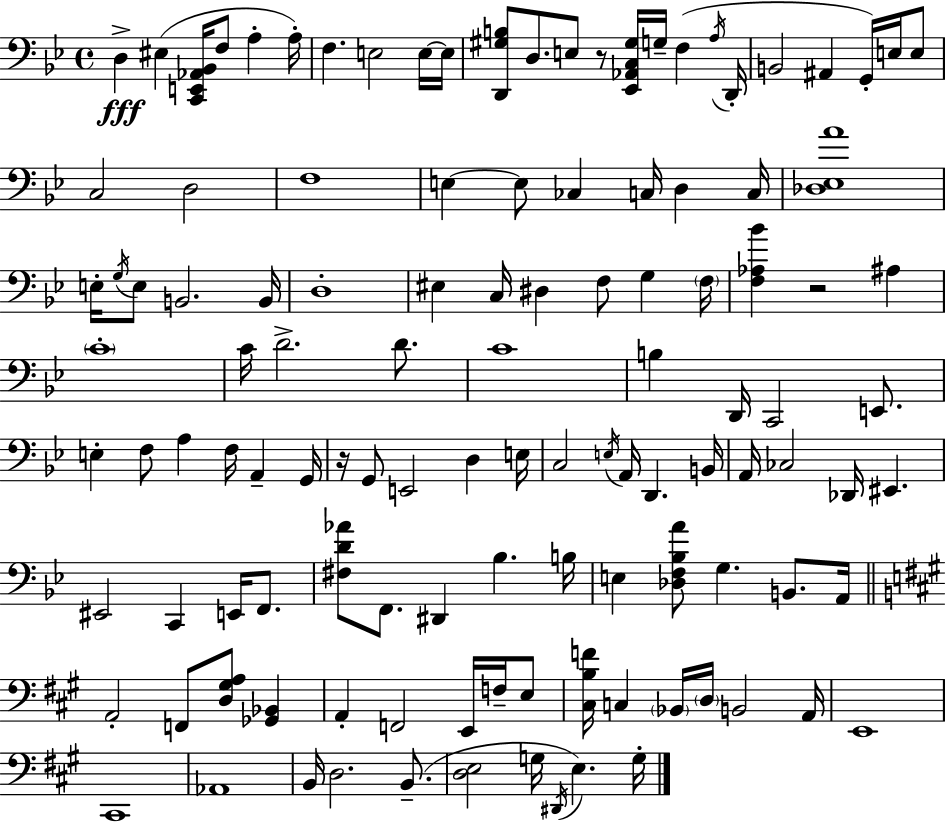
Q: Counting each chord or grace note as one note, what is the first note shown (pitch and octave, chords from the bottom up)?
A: D3